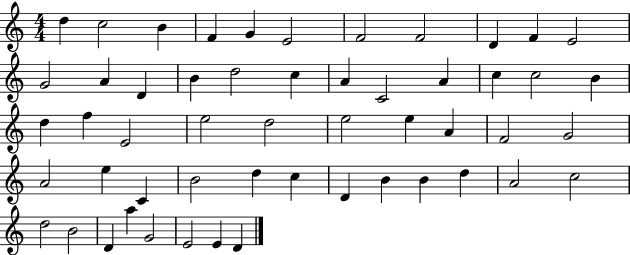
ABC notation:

X:1
T:
M:4/4
L:1/8
K:C
d2 c4 B2 | F2 G2 E4 | F4 F4 | D2 F2 E4 |
G4 A2 D2 | B2 d4 c2 | A2 C4 A2 | c2 c4 B2 |
d2 f2 E4 | e4 d4 | e4 e2 A2 | F4 G4 |
A4 e2 C2 | B4 d2 c2 | D2 B2 B2 d2 | A4 c4 |
d4 B4 | D2 a2 G4 | E4 E2 D2 |]